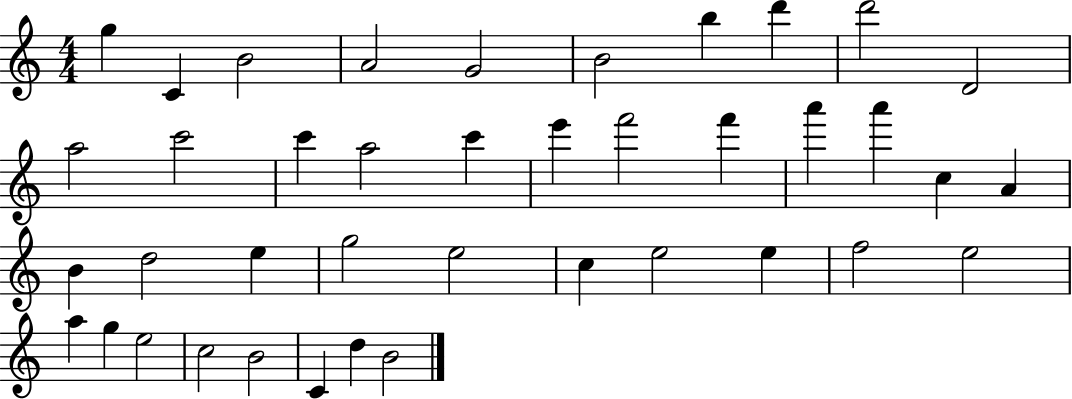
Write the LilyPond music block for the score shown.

{
  \clef treble
  \numericTimeSignature
  \time 4/4
  \key c \major
  g''4 c'4 b'2 | a'2 g'2 | b'2 b''4 d'''4 | d'''2 d'2 | \break a''2 c'''2 | c'''4 a''2 c'''4 | e'''4 f'''2 f'''4 | a'''4 a'''4 c''4 a'4 | \break b'4 d''2 e''4 | g''2 e''2 | c''4 e''2 e''4 | f''2 e''2 | \break a''4 g''4 e''2 | c''2 b'2 | c'4 d''4 b'2 | \bar "|."
}